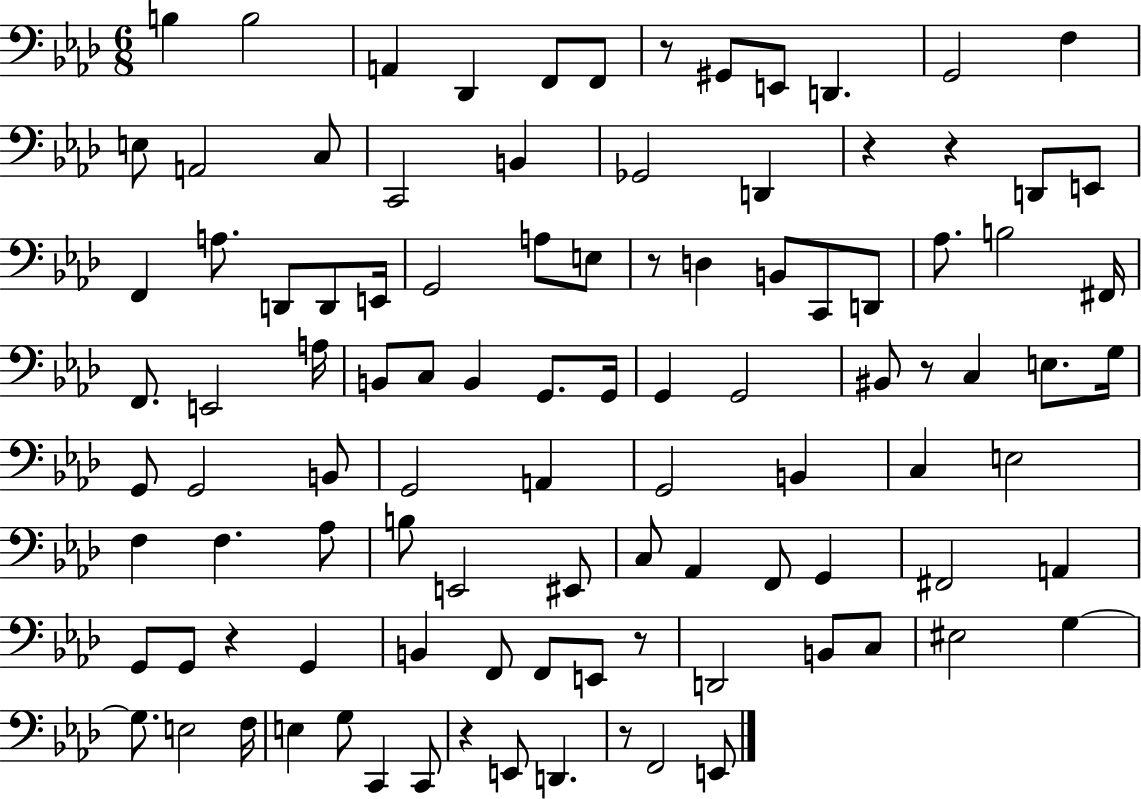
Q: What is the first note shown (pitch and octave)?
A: B3